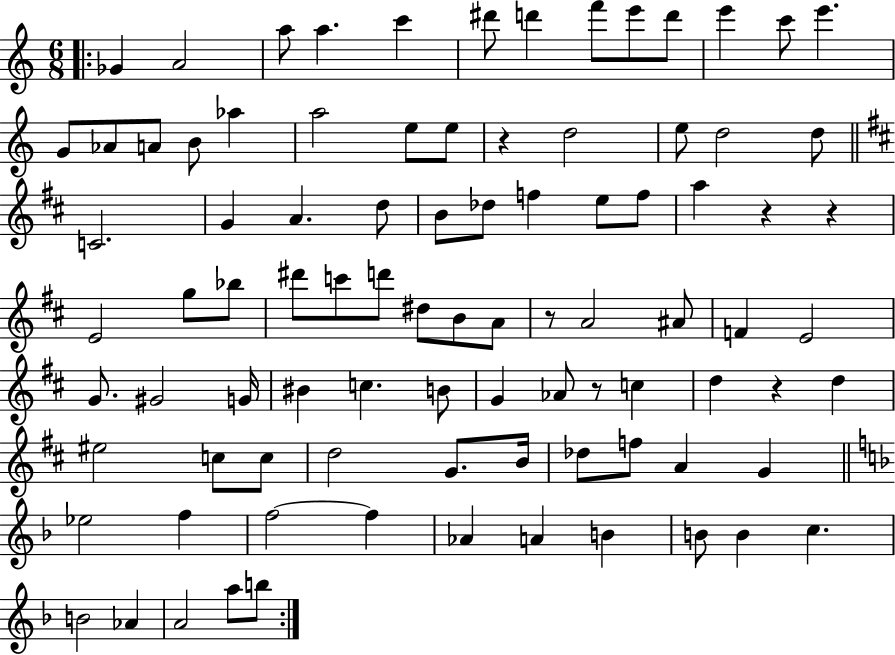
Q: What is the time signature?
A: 6/8